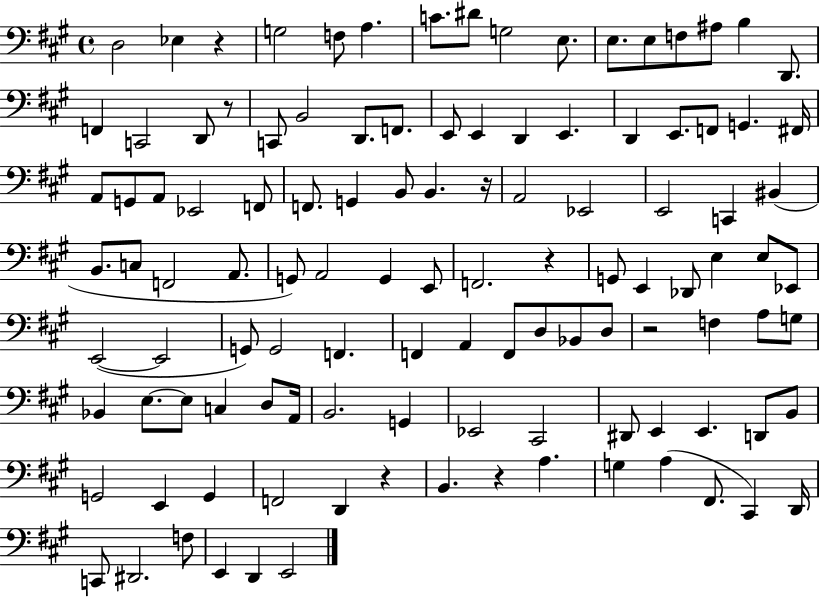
{
  \clef bass
  \time 4/4
  \defaultTimeSignature
  \key a \major
  d2 ees4 r4 | g2 f8 a4. | c'8. dis'8 g2 e8. | e8. e8 f8 ais8 b4 d,8. | \break f,4 c,2 d,8 r8 | c,8 b,2 d,8. f,8. | e,8 e,4 d,4 e,4. | d,4 e,8. f,8 g,4. fis,16 | \break a,8 g,8 a,8 ees,2 f,8 | f,8. g,4 b,8 b,4. r16 | a,2 ees,2 | e,2 c,4 bis,4( | \break b,8. c8 f,2 a,8. | g,8) a,2 g,4 e,8 | f,2. r4 | g,8 e,4 des,8 e4 e8 ees,8 | \break e,2~( e,2 | g,8) g,2 f,4. | f,4 a,4 f,8 d8 bes,8 d8 | r2 f4 a8 g8 | \break bes,4 e8.~ e8 c4 d8 a,16 | b,2. g,4 | ees,2 cis,2 | dis,8 e,4 e,4. d,8 b,8 | \break g,2 e,4 g,4 | f,2 d,4 r4 | b,4. r4 a4. | g4 a4( fis,8. cis,4) d,16 | \break c,8 dis,2. f8 | e,4 d,4 e,2 | \bar "|."
}